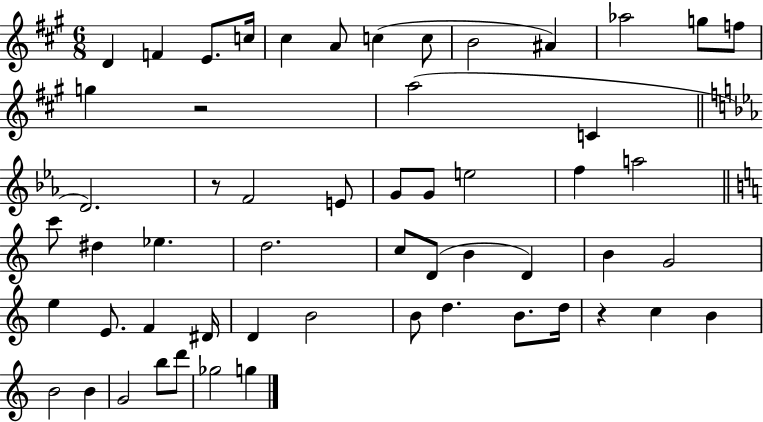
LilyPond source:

{
  \clef treble
  \numericTimeSignature
  \time 6/8
  \key a \major
  d'4 f'4 e'8. c''16 | cis''4 a'8 c''4( c''8 | b'2 ais'4) | aes''2 g''8 f''8 | \break g''4 r2 | a''2( c'4 | \bar "||" \break \key ees \major d'2.) | r8 f'2 e'8 | g'8 g'8 e''2 | f''4 a''2 | \break \bar "||" \break \key c \major c'''8 dis''4 ees''4. | d''2. | c''8 d'8( b'4 d'4) | b'4 g'2 | \break e''4 e'8. f'4 dis'16 | d'4 b'2 | b'8 d''4. b'8. d''16 | r4 c''4 b'4 | \break b'2 b'4 | g'2 b''8 d'''8 | ges''2 g''4 | \bar "|."
}